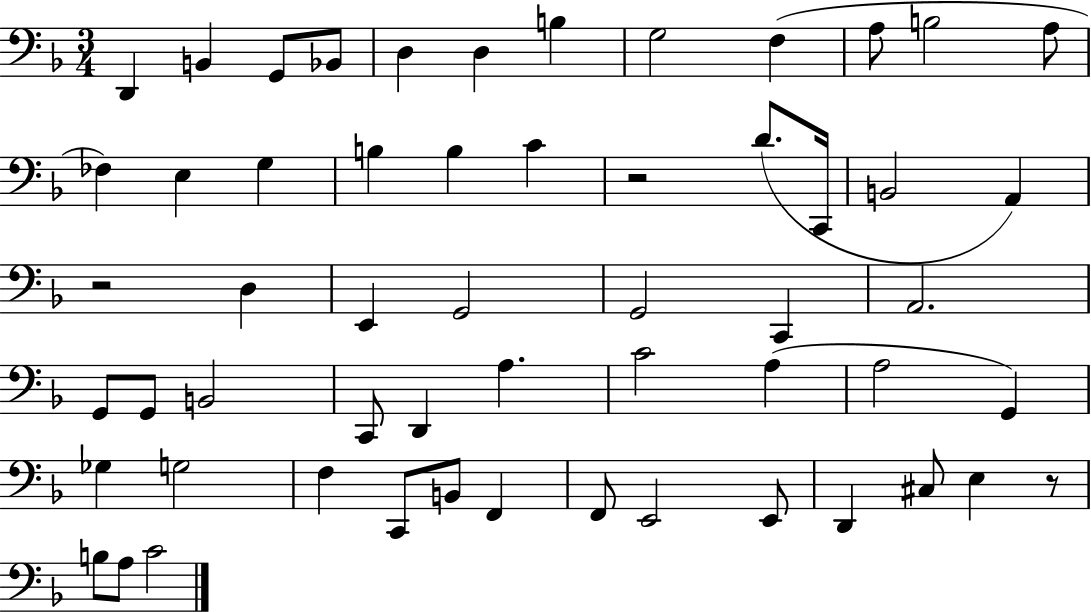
D2/q B2/q G2/e Bb2/e D3/q D3/q B3/q G3/h F3/q A3/e B3/h A3/e Fb3/q E3/q G3/q B3/q B3/q C4/q R/h D4/e. C2/s B2/h A2/q R/h D3/q E2/q G2/h G2/h C2/q A2/h. G2/e G2/e B2/h C2/e D2/q A3/q. C4/h A3/q A3/h G2/q Gb3/q G3/h F3/q C2/e B2/e F2/q F2/e E2/h E2/e D2/q C#3/e E3/q R/e B3/e A3/e C4/h